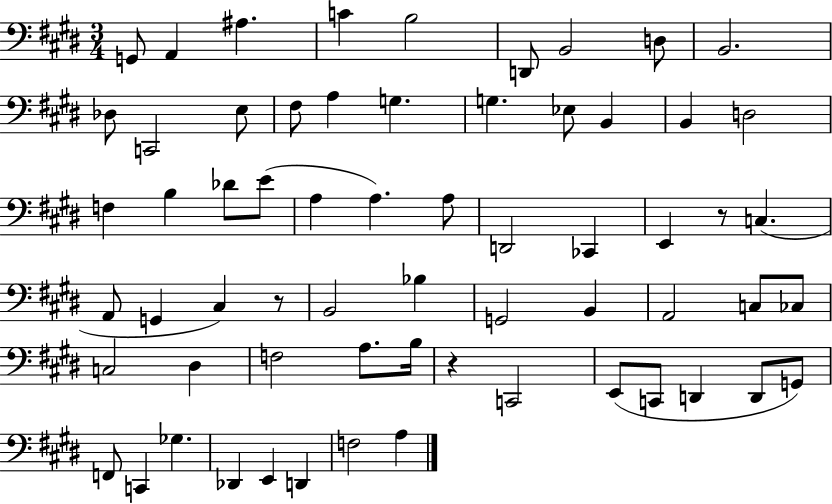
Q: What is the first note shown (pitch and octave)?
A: G2